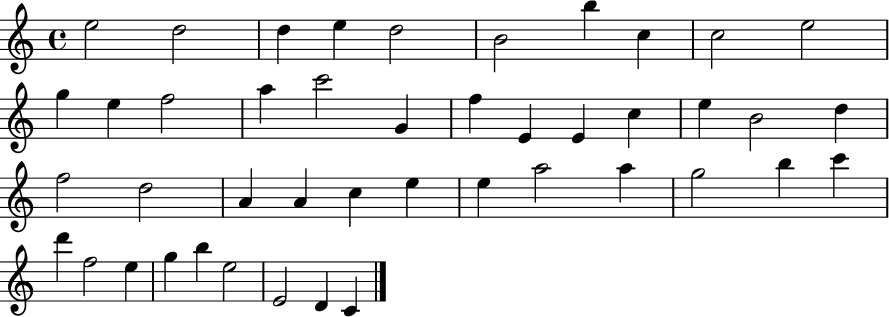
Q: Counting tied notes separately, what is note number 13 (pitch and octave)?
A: F5